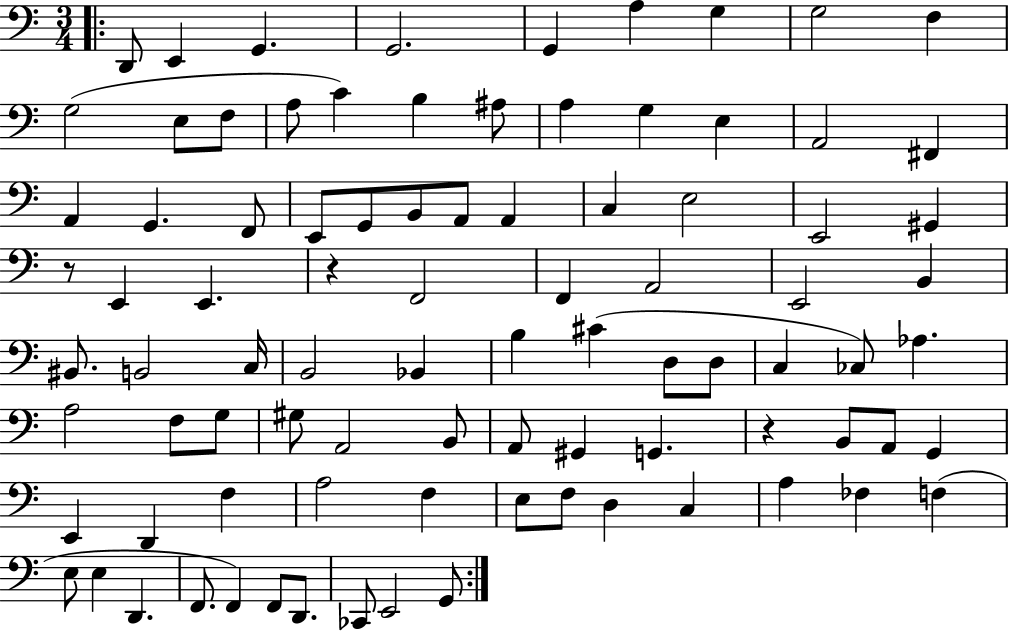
{
  \clef bass
  \numericTimeSignature
  \time 3/4
  \key c \major
  \repeat volta 2 { \bar ".|:" d,8 e,4 g,4. | g,2. | g,4 a4 g4 | g2 f4 | \break g2( e8 f8 | a8 c'4) b4 ais8 | a4 g4 e4 | a,2 fis,4 | \break a,4 g,4. f,8 | e,8 g,8 b,8 a,8 a,4 | c4 e2 | e,2 gis,4 | \break r8 e,4 e,4. | r4 f,2 | f,4 a,2 | e,2 b,4 | \break bis,8. b,2 c16 | b,2 bes,4 | b4 cis'4( d8 d8 | c4 ces8) aes4. | \break a2 f8 g8 | gis8 a,2 b,8 | a,8 gis,4 g,4. | r4 b,8 a,8 g,4 | \break e,4 d,4 f4 | a2 f4 | e8 f8 d4 c4 | a4 fes4 f4( | \break e8 e4 d,4. | f,8. f,4) f,8 d,8. | ces,8 e,2 g,8 | }
}